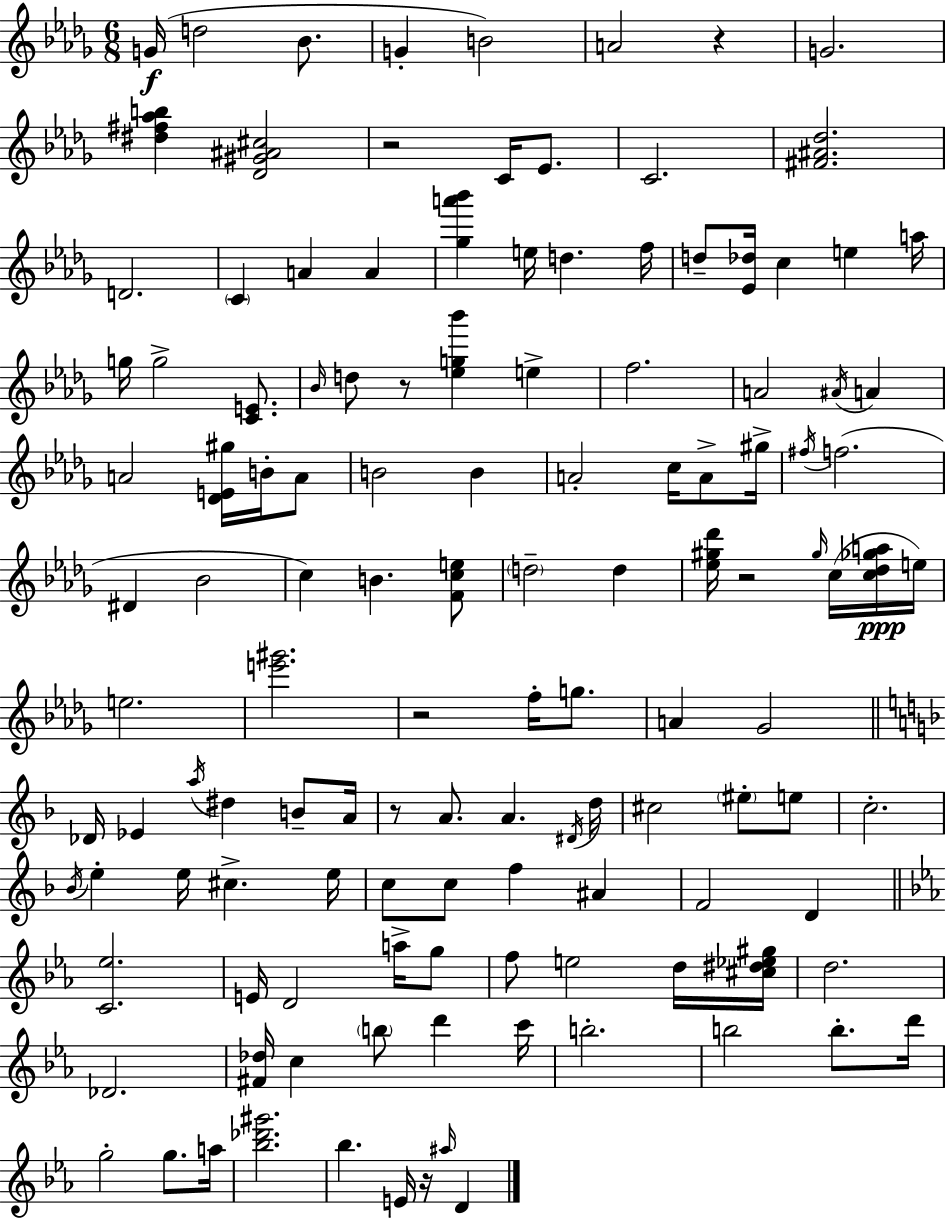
{
  \clef treble
  \numericTimeSignature
  \time 6/8
  \key bes \minor
  g'16(\f d''2 bes'8. | g'4-. b'2) | a'2 r4 | g'2. | \break <dis'' fis'' aes'' b''>4 <des' gis' ais' cis''>2 | r2 c'16 ees'8. | c'2. | <fis' ais' des''>2. | \break d'2. | \parenthesize c'4 a'4 a'4 | <ges'' a''' bes'''>4 e''16 d''4. f''16 | d''8-- <ees' des''>16 c''4 e''4 a''16 | \break g''16 g''2-> <c' e'>8. | \grace { bes'16 } d''8 r8 <ees'' g'' bes'''>4 e''4-> | f''2. | a'2 \acciaccatura { ais'16 } a'4 | \break a'2 <des' e' gis''>16 b'16-. a'8 | b'2 b'4 | a'2-. c''16 a'8-> gis''16-> | \acciaccatura { fis''16 } f''2.( | \break dis'4 bes'2 | c''4) b'4. <f' c'' e''>8 | \parenthesize d''2-- d''4 | <ees'' gis'' des'''>16 r2 \grace { gis''16 }( c''16 <c'' des'' ges'' a''>16\ppp e''16) | \break e''2. | <e''' gis'''>2. | r2 f''16-. g''8. | a'4 ges'2 | \break \bar "||" \break \key f \major des'16 ees'4 \acciaccatura { a''16 } dis''4 b'8-- a'16 | r8 a'8. a'4. \acciaccatura { dis'16 } d''16 | cis''2 \parenthesize eis''8-. e''8 | c''2.-. | \break \acciaccatura { bes'16 } e''4-. e''16 cis''4.-> e''16 | c''8 c''8 f''4 ais'4 | f'2 d'4 | \bar "||" \break \key c \minor <c' ees''>2. | e'16 d'2 a''16-> g''8 | f''8 e''2 d''16 <cis'' dis'' ees'' gis''>16 | d''2. | \break des'2. | <fis' des''>16 c''4 \parenthesize b''8 d'''4 c'''16 | b''2.-. | b''2 b''8.-. d'''16 | \break g''2-. g''8. a''16 | <bes'' des''' gis'''>2. | bes''4. e'16 r16 \grace { ais''16 } d'4 | \bar "|."
}